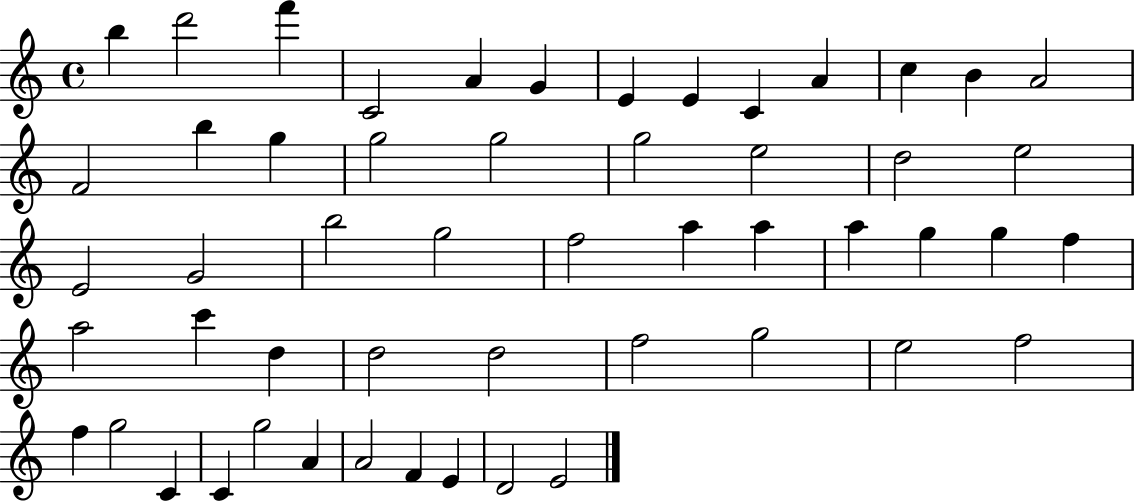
B5/q D6/h F6/q C4/h A4/q G4/q E4/q E4/q C4/q A4/q C5/q B4/q A4/h F4/h B5/q G5/q G5/h G5/h G5/h E5/h D5/h E5/h E4/h G4/h B5/h G5/h F5/h A5/q A5/q A5/q G5/q G5/q F5/q A5/h C6/q D5/q D5/h D5/h F5/h G5/h E5/h F5/h F5/q G5/h C4/q C4/q G5/h A4/q A4/h F4/q E4/q D4/h E4/h